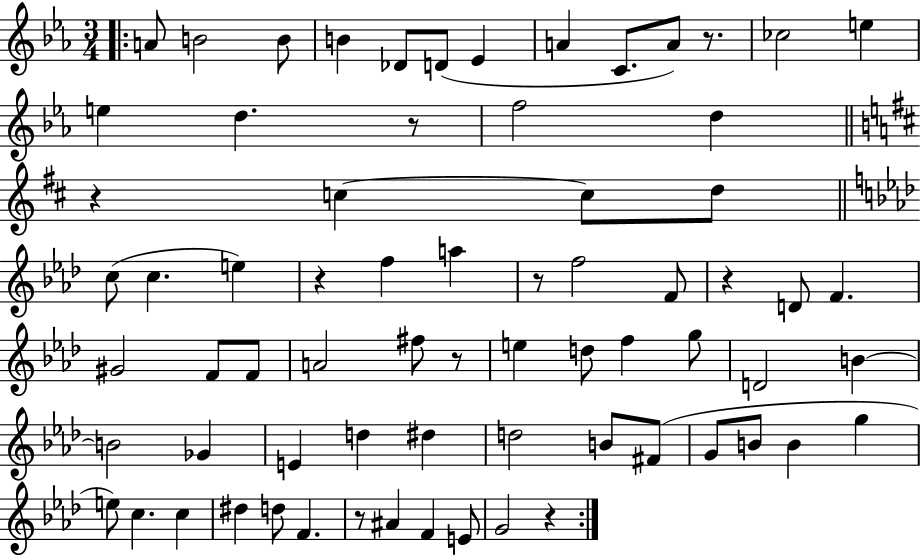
X:1
T:
M:3/4
L:1/8
K:Eb
|: =A =B4 =B | =B2 _D (=D E2 | =A2 C3/2 =A) z3/2 | _c4 =e2 |
=e2 d3 z | f4 d2 ||
K:D
z2 =c2- =c d ||
K:Ab
(c c3 =e2) | z2 f2 =a2 | z f4 F | z2 =D F3 |
^G4 F F | =A4 ^f z | =e2 =d f2 g | =D4 =B2- |
=B4 _G2 | =E2 =d2 ^d2 | =d4 =B (^F | G =B =B2 g2 |
=e) c3 c2 | ^d2 =d F3 | z ^A2 F2 =E | G4 z2 :|